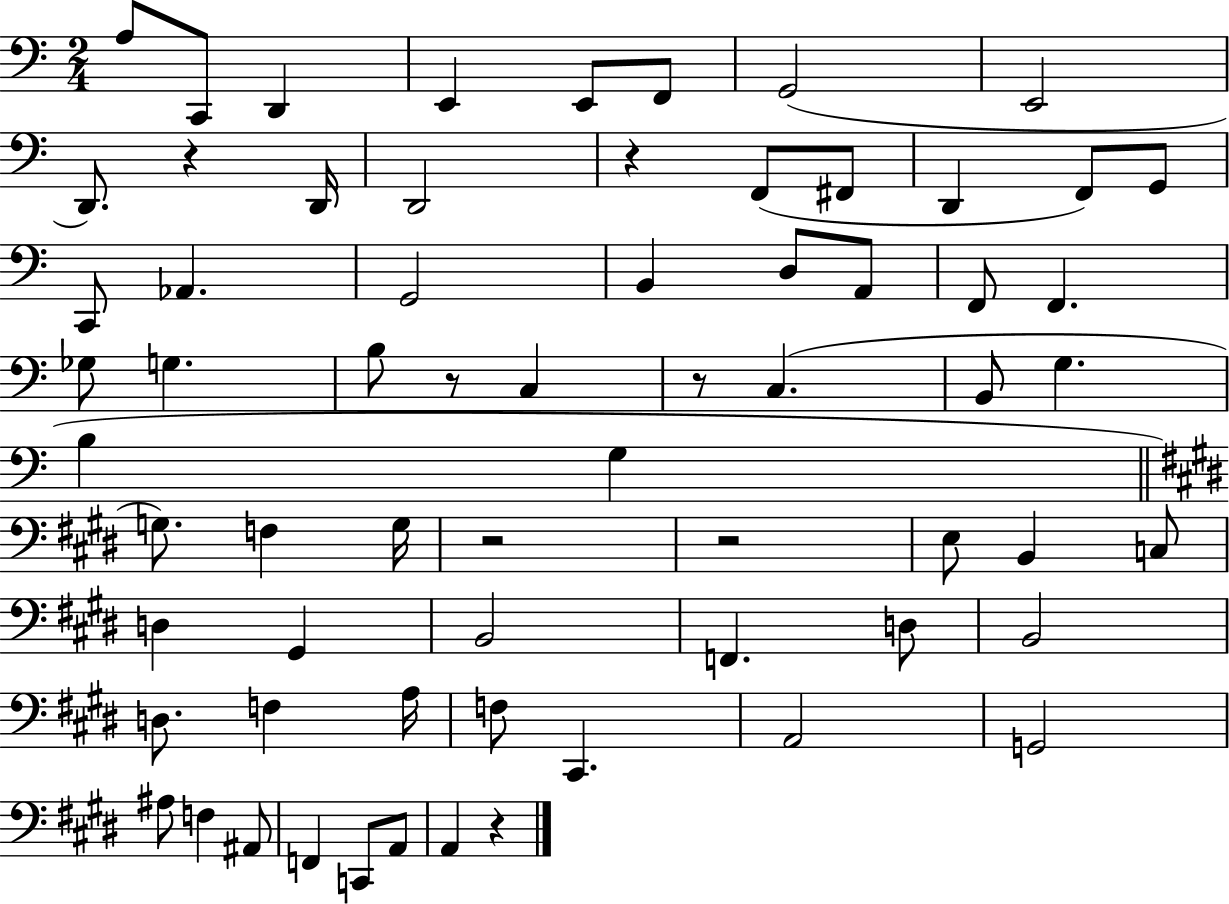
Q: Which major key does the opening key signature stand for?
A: C major